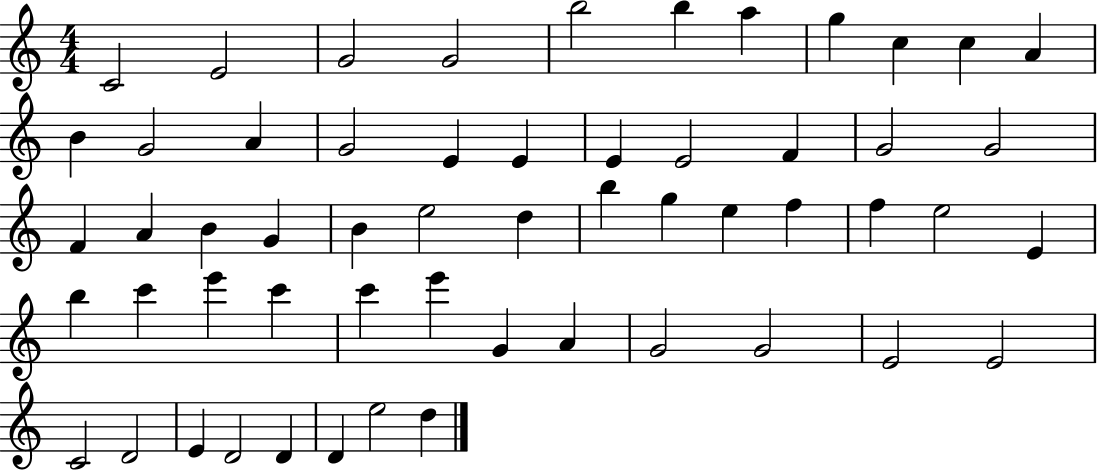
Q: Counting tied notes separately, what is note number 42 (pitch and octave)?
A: E6